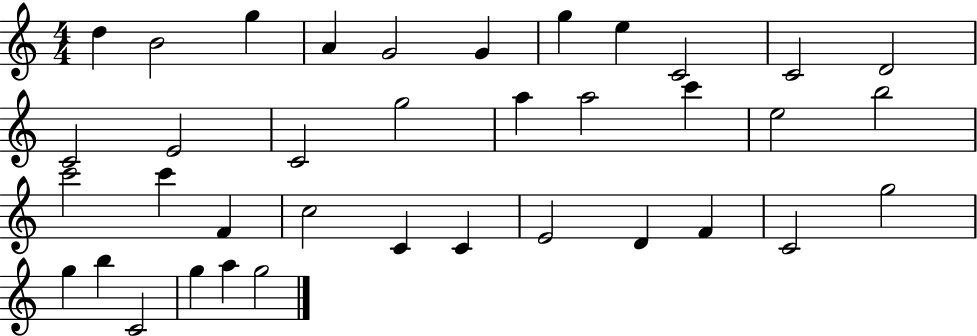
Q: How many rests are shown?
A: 0